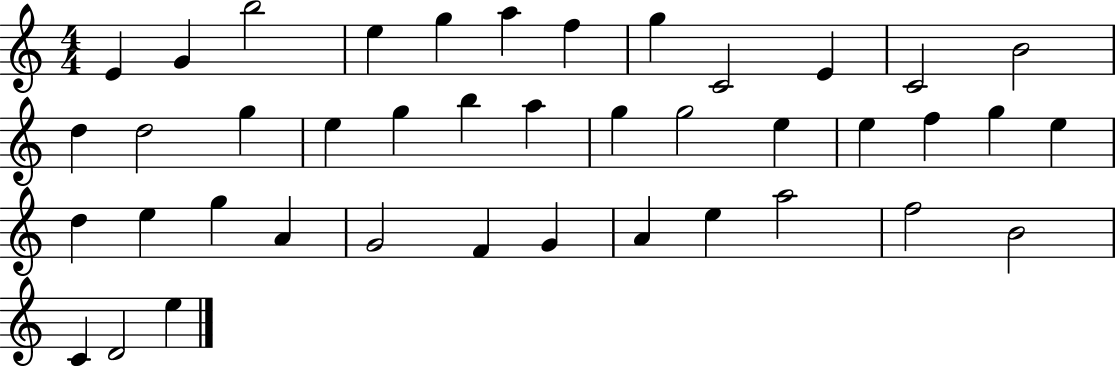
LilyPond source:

{
  \clef treble
  \numericTimeSignature
  \time 4/4
  \key c \major
  e'4 g'4 b''2 | e''4 g''4 a''4 f''4 | g''4 c'2 e'4 | c'2 b'2 | \break d''4 d''2 g''4 | e''4 g''4 b''4 a''4 | g''4 g''2 e''4 | e''4 f''4 g''4 e''4 | \break d''4 e''4 g''4 a'4 | g'2 f'4 g'4 | a'4 e''4 a''2 | f''2 b'2 | \break c'4 d'2 e''4 | \bar "|."
}